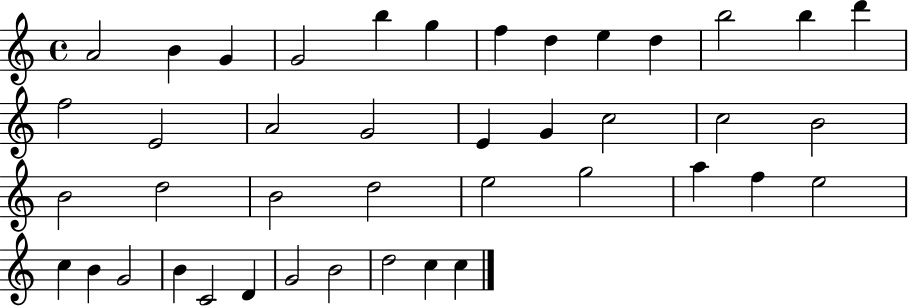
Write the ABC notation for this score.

X:1
T:
M:C
L:1/8
K:C
A4 B2 G2 | G4 b2 g2 | f2 d2 e2 d2 | b4 b2 d'2 |
f4 E4 | A4 G4 | E2 G2 c4 | c4 B4 |
B4 d4 | B4 d4 | e4 g4 | a2 f2 e4 |
c2 B2 G4 | B2 C4 D2 | G4 B4 | d4 c2 c2 |]